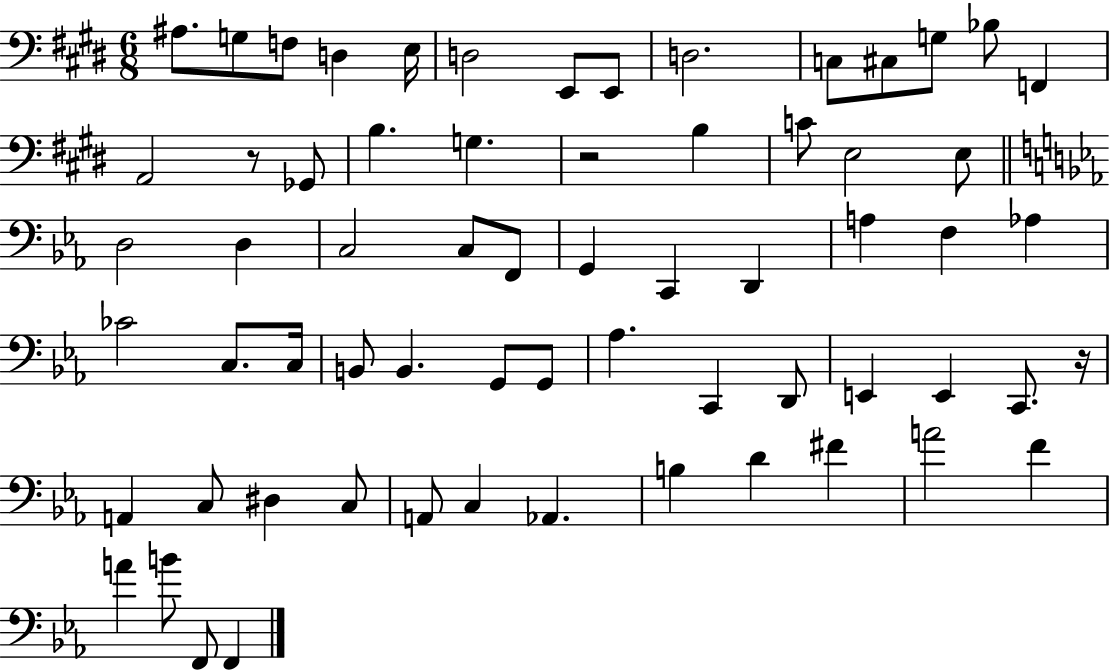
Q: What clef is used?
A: bass